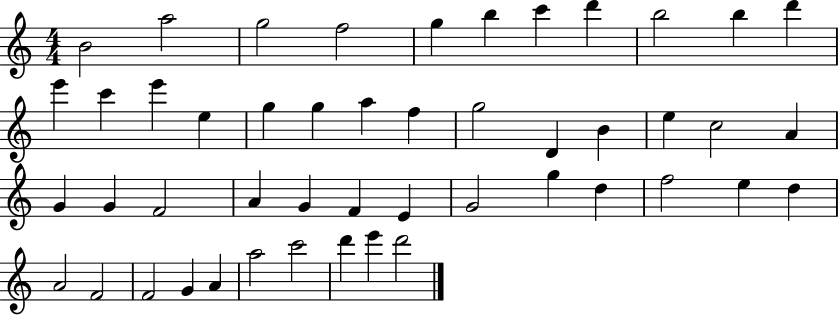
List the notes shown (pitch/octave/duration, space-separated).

B4/h A5/h G5/h F5/h G5/q B5/q C6/q D6/q B5/h B5/q D6/q E6/q C6/q E6/q E5/q G5/q G5/q A5/q F5/q G5/h D4/q B4/q E5/q C5/h A4/q G4/q G4/q F4/h A4/q G4/q F4/q E4/q G4/h G5/q D5/q F5/h E5/q D5/q A4/h F4/h F4/h G4/q A4/q A5/h C6/h D6/q E6/q D6/h